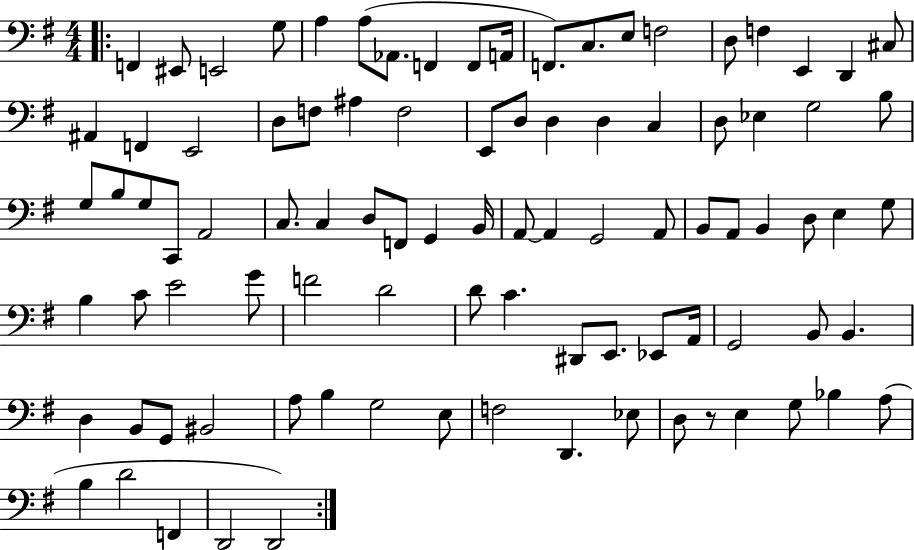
X:1
T:
M:4/4
L:1/8
K:G clef=bass
|: =F,,2 ^E,, =E,,4 G, | A,2 (A, _A,,3/2 =F,,2 =F,, =A,,/2 | =F,,3/2) C,3/2 E, =F,4 | D, =F,2 E,,2 D,,2 ^C, |
^A,,2 =F,,2 E,,4 | D, =F, ^A,2 =F,4 | E,, D, D,2 D,2 C,2 | D, _E,2 G,4 B, |
G, B, G, C,, A,,4 | C,3/2 C,2 D, =F,, G,,2 B,,/2 | A,,- A,,2 G,,4 A,, | B,, A,, B,,2 D, E,2 G, |
B,2 C E4 G | =F4 D4 | D C3 ^D,, E,,3/2 _E,, A,,/2 | G,,4 B,, B,,3 |
D,2 B,, G,, ^B,,4 | A, B,2 G,4 E, | =F,4 D,,3 _E, | D, z E,2 G, _B,2 (A, |
B,2 D4 =F,,2 | D,,4 D,,4) :|